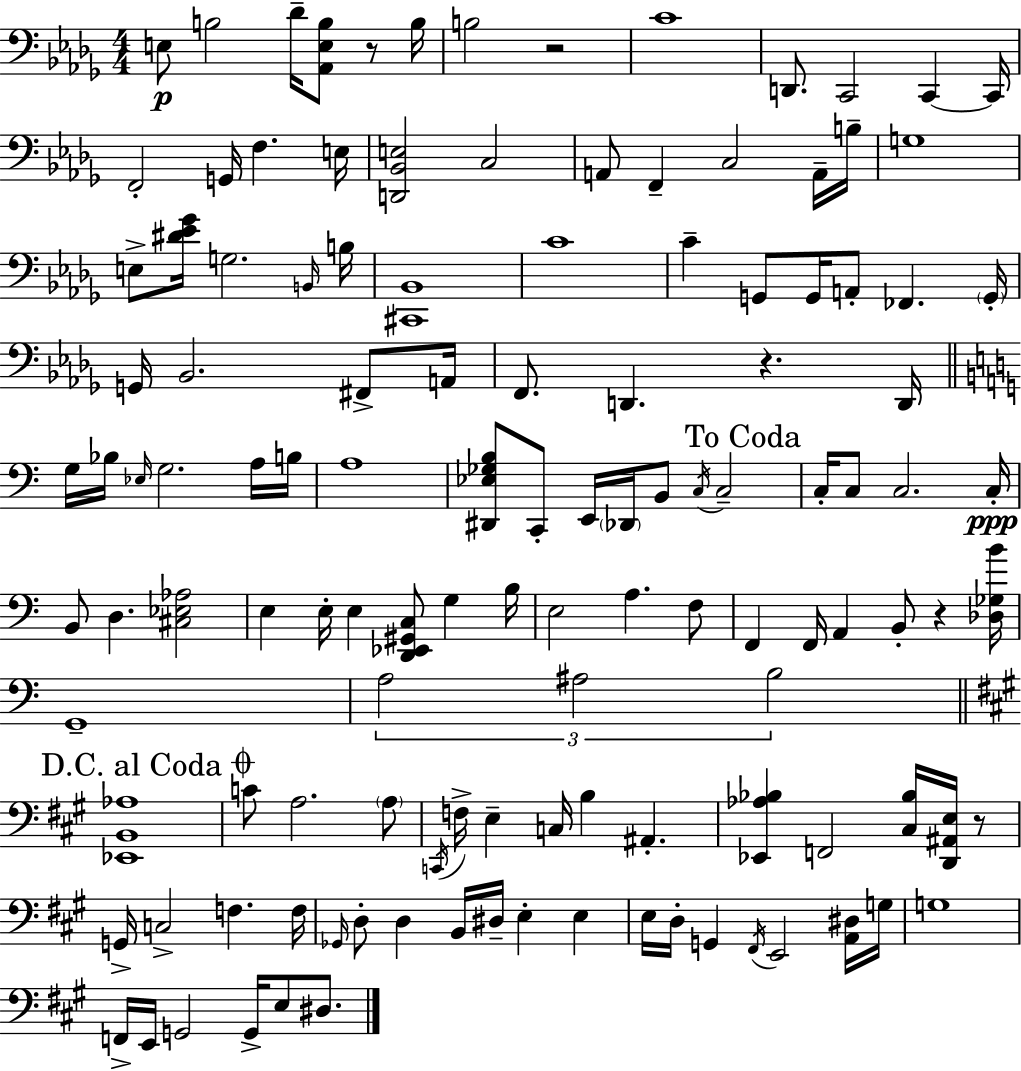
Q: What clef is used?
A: bass